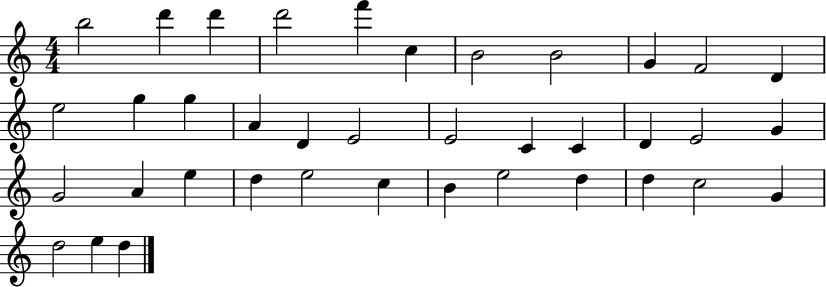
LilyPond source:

{
  \clef treble
  \numericTimeSignature
  \time 4/4
  \key c \major
  b''2 d'''4 d'''4 | d'''2 f'''4 c''4 | b'2 b'2 | g'4 f'2 d'4 | \break e''2 g''4 g''4 | a'4 d'4 e'2 | e'2 c'4 c'4 | d'4 e'2 g'4 | \break g'2 a'4 e''4 | d''4 e''2 c''4 | b'4 e''2 d''4 | d''4 c''2 g'4 | \break d''2 e''4 d''4 | \bar "|."
}